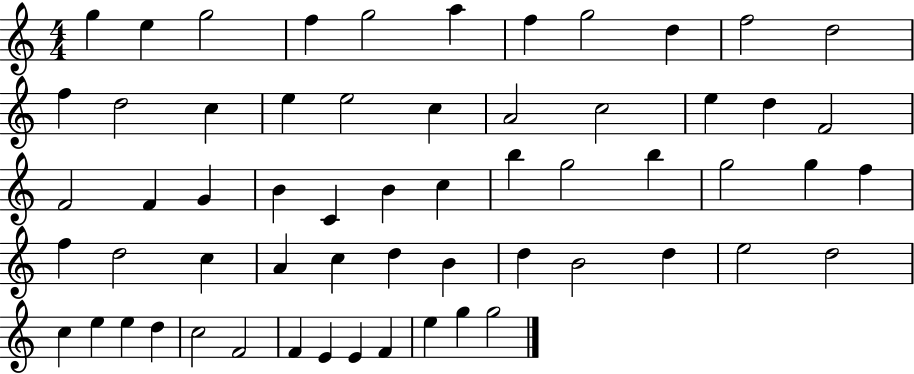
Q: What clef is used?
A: treble